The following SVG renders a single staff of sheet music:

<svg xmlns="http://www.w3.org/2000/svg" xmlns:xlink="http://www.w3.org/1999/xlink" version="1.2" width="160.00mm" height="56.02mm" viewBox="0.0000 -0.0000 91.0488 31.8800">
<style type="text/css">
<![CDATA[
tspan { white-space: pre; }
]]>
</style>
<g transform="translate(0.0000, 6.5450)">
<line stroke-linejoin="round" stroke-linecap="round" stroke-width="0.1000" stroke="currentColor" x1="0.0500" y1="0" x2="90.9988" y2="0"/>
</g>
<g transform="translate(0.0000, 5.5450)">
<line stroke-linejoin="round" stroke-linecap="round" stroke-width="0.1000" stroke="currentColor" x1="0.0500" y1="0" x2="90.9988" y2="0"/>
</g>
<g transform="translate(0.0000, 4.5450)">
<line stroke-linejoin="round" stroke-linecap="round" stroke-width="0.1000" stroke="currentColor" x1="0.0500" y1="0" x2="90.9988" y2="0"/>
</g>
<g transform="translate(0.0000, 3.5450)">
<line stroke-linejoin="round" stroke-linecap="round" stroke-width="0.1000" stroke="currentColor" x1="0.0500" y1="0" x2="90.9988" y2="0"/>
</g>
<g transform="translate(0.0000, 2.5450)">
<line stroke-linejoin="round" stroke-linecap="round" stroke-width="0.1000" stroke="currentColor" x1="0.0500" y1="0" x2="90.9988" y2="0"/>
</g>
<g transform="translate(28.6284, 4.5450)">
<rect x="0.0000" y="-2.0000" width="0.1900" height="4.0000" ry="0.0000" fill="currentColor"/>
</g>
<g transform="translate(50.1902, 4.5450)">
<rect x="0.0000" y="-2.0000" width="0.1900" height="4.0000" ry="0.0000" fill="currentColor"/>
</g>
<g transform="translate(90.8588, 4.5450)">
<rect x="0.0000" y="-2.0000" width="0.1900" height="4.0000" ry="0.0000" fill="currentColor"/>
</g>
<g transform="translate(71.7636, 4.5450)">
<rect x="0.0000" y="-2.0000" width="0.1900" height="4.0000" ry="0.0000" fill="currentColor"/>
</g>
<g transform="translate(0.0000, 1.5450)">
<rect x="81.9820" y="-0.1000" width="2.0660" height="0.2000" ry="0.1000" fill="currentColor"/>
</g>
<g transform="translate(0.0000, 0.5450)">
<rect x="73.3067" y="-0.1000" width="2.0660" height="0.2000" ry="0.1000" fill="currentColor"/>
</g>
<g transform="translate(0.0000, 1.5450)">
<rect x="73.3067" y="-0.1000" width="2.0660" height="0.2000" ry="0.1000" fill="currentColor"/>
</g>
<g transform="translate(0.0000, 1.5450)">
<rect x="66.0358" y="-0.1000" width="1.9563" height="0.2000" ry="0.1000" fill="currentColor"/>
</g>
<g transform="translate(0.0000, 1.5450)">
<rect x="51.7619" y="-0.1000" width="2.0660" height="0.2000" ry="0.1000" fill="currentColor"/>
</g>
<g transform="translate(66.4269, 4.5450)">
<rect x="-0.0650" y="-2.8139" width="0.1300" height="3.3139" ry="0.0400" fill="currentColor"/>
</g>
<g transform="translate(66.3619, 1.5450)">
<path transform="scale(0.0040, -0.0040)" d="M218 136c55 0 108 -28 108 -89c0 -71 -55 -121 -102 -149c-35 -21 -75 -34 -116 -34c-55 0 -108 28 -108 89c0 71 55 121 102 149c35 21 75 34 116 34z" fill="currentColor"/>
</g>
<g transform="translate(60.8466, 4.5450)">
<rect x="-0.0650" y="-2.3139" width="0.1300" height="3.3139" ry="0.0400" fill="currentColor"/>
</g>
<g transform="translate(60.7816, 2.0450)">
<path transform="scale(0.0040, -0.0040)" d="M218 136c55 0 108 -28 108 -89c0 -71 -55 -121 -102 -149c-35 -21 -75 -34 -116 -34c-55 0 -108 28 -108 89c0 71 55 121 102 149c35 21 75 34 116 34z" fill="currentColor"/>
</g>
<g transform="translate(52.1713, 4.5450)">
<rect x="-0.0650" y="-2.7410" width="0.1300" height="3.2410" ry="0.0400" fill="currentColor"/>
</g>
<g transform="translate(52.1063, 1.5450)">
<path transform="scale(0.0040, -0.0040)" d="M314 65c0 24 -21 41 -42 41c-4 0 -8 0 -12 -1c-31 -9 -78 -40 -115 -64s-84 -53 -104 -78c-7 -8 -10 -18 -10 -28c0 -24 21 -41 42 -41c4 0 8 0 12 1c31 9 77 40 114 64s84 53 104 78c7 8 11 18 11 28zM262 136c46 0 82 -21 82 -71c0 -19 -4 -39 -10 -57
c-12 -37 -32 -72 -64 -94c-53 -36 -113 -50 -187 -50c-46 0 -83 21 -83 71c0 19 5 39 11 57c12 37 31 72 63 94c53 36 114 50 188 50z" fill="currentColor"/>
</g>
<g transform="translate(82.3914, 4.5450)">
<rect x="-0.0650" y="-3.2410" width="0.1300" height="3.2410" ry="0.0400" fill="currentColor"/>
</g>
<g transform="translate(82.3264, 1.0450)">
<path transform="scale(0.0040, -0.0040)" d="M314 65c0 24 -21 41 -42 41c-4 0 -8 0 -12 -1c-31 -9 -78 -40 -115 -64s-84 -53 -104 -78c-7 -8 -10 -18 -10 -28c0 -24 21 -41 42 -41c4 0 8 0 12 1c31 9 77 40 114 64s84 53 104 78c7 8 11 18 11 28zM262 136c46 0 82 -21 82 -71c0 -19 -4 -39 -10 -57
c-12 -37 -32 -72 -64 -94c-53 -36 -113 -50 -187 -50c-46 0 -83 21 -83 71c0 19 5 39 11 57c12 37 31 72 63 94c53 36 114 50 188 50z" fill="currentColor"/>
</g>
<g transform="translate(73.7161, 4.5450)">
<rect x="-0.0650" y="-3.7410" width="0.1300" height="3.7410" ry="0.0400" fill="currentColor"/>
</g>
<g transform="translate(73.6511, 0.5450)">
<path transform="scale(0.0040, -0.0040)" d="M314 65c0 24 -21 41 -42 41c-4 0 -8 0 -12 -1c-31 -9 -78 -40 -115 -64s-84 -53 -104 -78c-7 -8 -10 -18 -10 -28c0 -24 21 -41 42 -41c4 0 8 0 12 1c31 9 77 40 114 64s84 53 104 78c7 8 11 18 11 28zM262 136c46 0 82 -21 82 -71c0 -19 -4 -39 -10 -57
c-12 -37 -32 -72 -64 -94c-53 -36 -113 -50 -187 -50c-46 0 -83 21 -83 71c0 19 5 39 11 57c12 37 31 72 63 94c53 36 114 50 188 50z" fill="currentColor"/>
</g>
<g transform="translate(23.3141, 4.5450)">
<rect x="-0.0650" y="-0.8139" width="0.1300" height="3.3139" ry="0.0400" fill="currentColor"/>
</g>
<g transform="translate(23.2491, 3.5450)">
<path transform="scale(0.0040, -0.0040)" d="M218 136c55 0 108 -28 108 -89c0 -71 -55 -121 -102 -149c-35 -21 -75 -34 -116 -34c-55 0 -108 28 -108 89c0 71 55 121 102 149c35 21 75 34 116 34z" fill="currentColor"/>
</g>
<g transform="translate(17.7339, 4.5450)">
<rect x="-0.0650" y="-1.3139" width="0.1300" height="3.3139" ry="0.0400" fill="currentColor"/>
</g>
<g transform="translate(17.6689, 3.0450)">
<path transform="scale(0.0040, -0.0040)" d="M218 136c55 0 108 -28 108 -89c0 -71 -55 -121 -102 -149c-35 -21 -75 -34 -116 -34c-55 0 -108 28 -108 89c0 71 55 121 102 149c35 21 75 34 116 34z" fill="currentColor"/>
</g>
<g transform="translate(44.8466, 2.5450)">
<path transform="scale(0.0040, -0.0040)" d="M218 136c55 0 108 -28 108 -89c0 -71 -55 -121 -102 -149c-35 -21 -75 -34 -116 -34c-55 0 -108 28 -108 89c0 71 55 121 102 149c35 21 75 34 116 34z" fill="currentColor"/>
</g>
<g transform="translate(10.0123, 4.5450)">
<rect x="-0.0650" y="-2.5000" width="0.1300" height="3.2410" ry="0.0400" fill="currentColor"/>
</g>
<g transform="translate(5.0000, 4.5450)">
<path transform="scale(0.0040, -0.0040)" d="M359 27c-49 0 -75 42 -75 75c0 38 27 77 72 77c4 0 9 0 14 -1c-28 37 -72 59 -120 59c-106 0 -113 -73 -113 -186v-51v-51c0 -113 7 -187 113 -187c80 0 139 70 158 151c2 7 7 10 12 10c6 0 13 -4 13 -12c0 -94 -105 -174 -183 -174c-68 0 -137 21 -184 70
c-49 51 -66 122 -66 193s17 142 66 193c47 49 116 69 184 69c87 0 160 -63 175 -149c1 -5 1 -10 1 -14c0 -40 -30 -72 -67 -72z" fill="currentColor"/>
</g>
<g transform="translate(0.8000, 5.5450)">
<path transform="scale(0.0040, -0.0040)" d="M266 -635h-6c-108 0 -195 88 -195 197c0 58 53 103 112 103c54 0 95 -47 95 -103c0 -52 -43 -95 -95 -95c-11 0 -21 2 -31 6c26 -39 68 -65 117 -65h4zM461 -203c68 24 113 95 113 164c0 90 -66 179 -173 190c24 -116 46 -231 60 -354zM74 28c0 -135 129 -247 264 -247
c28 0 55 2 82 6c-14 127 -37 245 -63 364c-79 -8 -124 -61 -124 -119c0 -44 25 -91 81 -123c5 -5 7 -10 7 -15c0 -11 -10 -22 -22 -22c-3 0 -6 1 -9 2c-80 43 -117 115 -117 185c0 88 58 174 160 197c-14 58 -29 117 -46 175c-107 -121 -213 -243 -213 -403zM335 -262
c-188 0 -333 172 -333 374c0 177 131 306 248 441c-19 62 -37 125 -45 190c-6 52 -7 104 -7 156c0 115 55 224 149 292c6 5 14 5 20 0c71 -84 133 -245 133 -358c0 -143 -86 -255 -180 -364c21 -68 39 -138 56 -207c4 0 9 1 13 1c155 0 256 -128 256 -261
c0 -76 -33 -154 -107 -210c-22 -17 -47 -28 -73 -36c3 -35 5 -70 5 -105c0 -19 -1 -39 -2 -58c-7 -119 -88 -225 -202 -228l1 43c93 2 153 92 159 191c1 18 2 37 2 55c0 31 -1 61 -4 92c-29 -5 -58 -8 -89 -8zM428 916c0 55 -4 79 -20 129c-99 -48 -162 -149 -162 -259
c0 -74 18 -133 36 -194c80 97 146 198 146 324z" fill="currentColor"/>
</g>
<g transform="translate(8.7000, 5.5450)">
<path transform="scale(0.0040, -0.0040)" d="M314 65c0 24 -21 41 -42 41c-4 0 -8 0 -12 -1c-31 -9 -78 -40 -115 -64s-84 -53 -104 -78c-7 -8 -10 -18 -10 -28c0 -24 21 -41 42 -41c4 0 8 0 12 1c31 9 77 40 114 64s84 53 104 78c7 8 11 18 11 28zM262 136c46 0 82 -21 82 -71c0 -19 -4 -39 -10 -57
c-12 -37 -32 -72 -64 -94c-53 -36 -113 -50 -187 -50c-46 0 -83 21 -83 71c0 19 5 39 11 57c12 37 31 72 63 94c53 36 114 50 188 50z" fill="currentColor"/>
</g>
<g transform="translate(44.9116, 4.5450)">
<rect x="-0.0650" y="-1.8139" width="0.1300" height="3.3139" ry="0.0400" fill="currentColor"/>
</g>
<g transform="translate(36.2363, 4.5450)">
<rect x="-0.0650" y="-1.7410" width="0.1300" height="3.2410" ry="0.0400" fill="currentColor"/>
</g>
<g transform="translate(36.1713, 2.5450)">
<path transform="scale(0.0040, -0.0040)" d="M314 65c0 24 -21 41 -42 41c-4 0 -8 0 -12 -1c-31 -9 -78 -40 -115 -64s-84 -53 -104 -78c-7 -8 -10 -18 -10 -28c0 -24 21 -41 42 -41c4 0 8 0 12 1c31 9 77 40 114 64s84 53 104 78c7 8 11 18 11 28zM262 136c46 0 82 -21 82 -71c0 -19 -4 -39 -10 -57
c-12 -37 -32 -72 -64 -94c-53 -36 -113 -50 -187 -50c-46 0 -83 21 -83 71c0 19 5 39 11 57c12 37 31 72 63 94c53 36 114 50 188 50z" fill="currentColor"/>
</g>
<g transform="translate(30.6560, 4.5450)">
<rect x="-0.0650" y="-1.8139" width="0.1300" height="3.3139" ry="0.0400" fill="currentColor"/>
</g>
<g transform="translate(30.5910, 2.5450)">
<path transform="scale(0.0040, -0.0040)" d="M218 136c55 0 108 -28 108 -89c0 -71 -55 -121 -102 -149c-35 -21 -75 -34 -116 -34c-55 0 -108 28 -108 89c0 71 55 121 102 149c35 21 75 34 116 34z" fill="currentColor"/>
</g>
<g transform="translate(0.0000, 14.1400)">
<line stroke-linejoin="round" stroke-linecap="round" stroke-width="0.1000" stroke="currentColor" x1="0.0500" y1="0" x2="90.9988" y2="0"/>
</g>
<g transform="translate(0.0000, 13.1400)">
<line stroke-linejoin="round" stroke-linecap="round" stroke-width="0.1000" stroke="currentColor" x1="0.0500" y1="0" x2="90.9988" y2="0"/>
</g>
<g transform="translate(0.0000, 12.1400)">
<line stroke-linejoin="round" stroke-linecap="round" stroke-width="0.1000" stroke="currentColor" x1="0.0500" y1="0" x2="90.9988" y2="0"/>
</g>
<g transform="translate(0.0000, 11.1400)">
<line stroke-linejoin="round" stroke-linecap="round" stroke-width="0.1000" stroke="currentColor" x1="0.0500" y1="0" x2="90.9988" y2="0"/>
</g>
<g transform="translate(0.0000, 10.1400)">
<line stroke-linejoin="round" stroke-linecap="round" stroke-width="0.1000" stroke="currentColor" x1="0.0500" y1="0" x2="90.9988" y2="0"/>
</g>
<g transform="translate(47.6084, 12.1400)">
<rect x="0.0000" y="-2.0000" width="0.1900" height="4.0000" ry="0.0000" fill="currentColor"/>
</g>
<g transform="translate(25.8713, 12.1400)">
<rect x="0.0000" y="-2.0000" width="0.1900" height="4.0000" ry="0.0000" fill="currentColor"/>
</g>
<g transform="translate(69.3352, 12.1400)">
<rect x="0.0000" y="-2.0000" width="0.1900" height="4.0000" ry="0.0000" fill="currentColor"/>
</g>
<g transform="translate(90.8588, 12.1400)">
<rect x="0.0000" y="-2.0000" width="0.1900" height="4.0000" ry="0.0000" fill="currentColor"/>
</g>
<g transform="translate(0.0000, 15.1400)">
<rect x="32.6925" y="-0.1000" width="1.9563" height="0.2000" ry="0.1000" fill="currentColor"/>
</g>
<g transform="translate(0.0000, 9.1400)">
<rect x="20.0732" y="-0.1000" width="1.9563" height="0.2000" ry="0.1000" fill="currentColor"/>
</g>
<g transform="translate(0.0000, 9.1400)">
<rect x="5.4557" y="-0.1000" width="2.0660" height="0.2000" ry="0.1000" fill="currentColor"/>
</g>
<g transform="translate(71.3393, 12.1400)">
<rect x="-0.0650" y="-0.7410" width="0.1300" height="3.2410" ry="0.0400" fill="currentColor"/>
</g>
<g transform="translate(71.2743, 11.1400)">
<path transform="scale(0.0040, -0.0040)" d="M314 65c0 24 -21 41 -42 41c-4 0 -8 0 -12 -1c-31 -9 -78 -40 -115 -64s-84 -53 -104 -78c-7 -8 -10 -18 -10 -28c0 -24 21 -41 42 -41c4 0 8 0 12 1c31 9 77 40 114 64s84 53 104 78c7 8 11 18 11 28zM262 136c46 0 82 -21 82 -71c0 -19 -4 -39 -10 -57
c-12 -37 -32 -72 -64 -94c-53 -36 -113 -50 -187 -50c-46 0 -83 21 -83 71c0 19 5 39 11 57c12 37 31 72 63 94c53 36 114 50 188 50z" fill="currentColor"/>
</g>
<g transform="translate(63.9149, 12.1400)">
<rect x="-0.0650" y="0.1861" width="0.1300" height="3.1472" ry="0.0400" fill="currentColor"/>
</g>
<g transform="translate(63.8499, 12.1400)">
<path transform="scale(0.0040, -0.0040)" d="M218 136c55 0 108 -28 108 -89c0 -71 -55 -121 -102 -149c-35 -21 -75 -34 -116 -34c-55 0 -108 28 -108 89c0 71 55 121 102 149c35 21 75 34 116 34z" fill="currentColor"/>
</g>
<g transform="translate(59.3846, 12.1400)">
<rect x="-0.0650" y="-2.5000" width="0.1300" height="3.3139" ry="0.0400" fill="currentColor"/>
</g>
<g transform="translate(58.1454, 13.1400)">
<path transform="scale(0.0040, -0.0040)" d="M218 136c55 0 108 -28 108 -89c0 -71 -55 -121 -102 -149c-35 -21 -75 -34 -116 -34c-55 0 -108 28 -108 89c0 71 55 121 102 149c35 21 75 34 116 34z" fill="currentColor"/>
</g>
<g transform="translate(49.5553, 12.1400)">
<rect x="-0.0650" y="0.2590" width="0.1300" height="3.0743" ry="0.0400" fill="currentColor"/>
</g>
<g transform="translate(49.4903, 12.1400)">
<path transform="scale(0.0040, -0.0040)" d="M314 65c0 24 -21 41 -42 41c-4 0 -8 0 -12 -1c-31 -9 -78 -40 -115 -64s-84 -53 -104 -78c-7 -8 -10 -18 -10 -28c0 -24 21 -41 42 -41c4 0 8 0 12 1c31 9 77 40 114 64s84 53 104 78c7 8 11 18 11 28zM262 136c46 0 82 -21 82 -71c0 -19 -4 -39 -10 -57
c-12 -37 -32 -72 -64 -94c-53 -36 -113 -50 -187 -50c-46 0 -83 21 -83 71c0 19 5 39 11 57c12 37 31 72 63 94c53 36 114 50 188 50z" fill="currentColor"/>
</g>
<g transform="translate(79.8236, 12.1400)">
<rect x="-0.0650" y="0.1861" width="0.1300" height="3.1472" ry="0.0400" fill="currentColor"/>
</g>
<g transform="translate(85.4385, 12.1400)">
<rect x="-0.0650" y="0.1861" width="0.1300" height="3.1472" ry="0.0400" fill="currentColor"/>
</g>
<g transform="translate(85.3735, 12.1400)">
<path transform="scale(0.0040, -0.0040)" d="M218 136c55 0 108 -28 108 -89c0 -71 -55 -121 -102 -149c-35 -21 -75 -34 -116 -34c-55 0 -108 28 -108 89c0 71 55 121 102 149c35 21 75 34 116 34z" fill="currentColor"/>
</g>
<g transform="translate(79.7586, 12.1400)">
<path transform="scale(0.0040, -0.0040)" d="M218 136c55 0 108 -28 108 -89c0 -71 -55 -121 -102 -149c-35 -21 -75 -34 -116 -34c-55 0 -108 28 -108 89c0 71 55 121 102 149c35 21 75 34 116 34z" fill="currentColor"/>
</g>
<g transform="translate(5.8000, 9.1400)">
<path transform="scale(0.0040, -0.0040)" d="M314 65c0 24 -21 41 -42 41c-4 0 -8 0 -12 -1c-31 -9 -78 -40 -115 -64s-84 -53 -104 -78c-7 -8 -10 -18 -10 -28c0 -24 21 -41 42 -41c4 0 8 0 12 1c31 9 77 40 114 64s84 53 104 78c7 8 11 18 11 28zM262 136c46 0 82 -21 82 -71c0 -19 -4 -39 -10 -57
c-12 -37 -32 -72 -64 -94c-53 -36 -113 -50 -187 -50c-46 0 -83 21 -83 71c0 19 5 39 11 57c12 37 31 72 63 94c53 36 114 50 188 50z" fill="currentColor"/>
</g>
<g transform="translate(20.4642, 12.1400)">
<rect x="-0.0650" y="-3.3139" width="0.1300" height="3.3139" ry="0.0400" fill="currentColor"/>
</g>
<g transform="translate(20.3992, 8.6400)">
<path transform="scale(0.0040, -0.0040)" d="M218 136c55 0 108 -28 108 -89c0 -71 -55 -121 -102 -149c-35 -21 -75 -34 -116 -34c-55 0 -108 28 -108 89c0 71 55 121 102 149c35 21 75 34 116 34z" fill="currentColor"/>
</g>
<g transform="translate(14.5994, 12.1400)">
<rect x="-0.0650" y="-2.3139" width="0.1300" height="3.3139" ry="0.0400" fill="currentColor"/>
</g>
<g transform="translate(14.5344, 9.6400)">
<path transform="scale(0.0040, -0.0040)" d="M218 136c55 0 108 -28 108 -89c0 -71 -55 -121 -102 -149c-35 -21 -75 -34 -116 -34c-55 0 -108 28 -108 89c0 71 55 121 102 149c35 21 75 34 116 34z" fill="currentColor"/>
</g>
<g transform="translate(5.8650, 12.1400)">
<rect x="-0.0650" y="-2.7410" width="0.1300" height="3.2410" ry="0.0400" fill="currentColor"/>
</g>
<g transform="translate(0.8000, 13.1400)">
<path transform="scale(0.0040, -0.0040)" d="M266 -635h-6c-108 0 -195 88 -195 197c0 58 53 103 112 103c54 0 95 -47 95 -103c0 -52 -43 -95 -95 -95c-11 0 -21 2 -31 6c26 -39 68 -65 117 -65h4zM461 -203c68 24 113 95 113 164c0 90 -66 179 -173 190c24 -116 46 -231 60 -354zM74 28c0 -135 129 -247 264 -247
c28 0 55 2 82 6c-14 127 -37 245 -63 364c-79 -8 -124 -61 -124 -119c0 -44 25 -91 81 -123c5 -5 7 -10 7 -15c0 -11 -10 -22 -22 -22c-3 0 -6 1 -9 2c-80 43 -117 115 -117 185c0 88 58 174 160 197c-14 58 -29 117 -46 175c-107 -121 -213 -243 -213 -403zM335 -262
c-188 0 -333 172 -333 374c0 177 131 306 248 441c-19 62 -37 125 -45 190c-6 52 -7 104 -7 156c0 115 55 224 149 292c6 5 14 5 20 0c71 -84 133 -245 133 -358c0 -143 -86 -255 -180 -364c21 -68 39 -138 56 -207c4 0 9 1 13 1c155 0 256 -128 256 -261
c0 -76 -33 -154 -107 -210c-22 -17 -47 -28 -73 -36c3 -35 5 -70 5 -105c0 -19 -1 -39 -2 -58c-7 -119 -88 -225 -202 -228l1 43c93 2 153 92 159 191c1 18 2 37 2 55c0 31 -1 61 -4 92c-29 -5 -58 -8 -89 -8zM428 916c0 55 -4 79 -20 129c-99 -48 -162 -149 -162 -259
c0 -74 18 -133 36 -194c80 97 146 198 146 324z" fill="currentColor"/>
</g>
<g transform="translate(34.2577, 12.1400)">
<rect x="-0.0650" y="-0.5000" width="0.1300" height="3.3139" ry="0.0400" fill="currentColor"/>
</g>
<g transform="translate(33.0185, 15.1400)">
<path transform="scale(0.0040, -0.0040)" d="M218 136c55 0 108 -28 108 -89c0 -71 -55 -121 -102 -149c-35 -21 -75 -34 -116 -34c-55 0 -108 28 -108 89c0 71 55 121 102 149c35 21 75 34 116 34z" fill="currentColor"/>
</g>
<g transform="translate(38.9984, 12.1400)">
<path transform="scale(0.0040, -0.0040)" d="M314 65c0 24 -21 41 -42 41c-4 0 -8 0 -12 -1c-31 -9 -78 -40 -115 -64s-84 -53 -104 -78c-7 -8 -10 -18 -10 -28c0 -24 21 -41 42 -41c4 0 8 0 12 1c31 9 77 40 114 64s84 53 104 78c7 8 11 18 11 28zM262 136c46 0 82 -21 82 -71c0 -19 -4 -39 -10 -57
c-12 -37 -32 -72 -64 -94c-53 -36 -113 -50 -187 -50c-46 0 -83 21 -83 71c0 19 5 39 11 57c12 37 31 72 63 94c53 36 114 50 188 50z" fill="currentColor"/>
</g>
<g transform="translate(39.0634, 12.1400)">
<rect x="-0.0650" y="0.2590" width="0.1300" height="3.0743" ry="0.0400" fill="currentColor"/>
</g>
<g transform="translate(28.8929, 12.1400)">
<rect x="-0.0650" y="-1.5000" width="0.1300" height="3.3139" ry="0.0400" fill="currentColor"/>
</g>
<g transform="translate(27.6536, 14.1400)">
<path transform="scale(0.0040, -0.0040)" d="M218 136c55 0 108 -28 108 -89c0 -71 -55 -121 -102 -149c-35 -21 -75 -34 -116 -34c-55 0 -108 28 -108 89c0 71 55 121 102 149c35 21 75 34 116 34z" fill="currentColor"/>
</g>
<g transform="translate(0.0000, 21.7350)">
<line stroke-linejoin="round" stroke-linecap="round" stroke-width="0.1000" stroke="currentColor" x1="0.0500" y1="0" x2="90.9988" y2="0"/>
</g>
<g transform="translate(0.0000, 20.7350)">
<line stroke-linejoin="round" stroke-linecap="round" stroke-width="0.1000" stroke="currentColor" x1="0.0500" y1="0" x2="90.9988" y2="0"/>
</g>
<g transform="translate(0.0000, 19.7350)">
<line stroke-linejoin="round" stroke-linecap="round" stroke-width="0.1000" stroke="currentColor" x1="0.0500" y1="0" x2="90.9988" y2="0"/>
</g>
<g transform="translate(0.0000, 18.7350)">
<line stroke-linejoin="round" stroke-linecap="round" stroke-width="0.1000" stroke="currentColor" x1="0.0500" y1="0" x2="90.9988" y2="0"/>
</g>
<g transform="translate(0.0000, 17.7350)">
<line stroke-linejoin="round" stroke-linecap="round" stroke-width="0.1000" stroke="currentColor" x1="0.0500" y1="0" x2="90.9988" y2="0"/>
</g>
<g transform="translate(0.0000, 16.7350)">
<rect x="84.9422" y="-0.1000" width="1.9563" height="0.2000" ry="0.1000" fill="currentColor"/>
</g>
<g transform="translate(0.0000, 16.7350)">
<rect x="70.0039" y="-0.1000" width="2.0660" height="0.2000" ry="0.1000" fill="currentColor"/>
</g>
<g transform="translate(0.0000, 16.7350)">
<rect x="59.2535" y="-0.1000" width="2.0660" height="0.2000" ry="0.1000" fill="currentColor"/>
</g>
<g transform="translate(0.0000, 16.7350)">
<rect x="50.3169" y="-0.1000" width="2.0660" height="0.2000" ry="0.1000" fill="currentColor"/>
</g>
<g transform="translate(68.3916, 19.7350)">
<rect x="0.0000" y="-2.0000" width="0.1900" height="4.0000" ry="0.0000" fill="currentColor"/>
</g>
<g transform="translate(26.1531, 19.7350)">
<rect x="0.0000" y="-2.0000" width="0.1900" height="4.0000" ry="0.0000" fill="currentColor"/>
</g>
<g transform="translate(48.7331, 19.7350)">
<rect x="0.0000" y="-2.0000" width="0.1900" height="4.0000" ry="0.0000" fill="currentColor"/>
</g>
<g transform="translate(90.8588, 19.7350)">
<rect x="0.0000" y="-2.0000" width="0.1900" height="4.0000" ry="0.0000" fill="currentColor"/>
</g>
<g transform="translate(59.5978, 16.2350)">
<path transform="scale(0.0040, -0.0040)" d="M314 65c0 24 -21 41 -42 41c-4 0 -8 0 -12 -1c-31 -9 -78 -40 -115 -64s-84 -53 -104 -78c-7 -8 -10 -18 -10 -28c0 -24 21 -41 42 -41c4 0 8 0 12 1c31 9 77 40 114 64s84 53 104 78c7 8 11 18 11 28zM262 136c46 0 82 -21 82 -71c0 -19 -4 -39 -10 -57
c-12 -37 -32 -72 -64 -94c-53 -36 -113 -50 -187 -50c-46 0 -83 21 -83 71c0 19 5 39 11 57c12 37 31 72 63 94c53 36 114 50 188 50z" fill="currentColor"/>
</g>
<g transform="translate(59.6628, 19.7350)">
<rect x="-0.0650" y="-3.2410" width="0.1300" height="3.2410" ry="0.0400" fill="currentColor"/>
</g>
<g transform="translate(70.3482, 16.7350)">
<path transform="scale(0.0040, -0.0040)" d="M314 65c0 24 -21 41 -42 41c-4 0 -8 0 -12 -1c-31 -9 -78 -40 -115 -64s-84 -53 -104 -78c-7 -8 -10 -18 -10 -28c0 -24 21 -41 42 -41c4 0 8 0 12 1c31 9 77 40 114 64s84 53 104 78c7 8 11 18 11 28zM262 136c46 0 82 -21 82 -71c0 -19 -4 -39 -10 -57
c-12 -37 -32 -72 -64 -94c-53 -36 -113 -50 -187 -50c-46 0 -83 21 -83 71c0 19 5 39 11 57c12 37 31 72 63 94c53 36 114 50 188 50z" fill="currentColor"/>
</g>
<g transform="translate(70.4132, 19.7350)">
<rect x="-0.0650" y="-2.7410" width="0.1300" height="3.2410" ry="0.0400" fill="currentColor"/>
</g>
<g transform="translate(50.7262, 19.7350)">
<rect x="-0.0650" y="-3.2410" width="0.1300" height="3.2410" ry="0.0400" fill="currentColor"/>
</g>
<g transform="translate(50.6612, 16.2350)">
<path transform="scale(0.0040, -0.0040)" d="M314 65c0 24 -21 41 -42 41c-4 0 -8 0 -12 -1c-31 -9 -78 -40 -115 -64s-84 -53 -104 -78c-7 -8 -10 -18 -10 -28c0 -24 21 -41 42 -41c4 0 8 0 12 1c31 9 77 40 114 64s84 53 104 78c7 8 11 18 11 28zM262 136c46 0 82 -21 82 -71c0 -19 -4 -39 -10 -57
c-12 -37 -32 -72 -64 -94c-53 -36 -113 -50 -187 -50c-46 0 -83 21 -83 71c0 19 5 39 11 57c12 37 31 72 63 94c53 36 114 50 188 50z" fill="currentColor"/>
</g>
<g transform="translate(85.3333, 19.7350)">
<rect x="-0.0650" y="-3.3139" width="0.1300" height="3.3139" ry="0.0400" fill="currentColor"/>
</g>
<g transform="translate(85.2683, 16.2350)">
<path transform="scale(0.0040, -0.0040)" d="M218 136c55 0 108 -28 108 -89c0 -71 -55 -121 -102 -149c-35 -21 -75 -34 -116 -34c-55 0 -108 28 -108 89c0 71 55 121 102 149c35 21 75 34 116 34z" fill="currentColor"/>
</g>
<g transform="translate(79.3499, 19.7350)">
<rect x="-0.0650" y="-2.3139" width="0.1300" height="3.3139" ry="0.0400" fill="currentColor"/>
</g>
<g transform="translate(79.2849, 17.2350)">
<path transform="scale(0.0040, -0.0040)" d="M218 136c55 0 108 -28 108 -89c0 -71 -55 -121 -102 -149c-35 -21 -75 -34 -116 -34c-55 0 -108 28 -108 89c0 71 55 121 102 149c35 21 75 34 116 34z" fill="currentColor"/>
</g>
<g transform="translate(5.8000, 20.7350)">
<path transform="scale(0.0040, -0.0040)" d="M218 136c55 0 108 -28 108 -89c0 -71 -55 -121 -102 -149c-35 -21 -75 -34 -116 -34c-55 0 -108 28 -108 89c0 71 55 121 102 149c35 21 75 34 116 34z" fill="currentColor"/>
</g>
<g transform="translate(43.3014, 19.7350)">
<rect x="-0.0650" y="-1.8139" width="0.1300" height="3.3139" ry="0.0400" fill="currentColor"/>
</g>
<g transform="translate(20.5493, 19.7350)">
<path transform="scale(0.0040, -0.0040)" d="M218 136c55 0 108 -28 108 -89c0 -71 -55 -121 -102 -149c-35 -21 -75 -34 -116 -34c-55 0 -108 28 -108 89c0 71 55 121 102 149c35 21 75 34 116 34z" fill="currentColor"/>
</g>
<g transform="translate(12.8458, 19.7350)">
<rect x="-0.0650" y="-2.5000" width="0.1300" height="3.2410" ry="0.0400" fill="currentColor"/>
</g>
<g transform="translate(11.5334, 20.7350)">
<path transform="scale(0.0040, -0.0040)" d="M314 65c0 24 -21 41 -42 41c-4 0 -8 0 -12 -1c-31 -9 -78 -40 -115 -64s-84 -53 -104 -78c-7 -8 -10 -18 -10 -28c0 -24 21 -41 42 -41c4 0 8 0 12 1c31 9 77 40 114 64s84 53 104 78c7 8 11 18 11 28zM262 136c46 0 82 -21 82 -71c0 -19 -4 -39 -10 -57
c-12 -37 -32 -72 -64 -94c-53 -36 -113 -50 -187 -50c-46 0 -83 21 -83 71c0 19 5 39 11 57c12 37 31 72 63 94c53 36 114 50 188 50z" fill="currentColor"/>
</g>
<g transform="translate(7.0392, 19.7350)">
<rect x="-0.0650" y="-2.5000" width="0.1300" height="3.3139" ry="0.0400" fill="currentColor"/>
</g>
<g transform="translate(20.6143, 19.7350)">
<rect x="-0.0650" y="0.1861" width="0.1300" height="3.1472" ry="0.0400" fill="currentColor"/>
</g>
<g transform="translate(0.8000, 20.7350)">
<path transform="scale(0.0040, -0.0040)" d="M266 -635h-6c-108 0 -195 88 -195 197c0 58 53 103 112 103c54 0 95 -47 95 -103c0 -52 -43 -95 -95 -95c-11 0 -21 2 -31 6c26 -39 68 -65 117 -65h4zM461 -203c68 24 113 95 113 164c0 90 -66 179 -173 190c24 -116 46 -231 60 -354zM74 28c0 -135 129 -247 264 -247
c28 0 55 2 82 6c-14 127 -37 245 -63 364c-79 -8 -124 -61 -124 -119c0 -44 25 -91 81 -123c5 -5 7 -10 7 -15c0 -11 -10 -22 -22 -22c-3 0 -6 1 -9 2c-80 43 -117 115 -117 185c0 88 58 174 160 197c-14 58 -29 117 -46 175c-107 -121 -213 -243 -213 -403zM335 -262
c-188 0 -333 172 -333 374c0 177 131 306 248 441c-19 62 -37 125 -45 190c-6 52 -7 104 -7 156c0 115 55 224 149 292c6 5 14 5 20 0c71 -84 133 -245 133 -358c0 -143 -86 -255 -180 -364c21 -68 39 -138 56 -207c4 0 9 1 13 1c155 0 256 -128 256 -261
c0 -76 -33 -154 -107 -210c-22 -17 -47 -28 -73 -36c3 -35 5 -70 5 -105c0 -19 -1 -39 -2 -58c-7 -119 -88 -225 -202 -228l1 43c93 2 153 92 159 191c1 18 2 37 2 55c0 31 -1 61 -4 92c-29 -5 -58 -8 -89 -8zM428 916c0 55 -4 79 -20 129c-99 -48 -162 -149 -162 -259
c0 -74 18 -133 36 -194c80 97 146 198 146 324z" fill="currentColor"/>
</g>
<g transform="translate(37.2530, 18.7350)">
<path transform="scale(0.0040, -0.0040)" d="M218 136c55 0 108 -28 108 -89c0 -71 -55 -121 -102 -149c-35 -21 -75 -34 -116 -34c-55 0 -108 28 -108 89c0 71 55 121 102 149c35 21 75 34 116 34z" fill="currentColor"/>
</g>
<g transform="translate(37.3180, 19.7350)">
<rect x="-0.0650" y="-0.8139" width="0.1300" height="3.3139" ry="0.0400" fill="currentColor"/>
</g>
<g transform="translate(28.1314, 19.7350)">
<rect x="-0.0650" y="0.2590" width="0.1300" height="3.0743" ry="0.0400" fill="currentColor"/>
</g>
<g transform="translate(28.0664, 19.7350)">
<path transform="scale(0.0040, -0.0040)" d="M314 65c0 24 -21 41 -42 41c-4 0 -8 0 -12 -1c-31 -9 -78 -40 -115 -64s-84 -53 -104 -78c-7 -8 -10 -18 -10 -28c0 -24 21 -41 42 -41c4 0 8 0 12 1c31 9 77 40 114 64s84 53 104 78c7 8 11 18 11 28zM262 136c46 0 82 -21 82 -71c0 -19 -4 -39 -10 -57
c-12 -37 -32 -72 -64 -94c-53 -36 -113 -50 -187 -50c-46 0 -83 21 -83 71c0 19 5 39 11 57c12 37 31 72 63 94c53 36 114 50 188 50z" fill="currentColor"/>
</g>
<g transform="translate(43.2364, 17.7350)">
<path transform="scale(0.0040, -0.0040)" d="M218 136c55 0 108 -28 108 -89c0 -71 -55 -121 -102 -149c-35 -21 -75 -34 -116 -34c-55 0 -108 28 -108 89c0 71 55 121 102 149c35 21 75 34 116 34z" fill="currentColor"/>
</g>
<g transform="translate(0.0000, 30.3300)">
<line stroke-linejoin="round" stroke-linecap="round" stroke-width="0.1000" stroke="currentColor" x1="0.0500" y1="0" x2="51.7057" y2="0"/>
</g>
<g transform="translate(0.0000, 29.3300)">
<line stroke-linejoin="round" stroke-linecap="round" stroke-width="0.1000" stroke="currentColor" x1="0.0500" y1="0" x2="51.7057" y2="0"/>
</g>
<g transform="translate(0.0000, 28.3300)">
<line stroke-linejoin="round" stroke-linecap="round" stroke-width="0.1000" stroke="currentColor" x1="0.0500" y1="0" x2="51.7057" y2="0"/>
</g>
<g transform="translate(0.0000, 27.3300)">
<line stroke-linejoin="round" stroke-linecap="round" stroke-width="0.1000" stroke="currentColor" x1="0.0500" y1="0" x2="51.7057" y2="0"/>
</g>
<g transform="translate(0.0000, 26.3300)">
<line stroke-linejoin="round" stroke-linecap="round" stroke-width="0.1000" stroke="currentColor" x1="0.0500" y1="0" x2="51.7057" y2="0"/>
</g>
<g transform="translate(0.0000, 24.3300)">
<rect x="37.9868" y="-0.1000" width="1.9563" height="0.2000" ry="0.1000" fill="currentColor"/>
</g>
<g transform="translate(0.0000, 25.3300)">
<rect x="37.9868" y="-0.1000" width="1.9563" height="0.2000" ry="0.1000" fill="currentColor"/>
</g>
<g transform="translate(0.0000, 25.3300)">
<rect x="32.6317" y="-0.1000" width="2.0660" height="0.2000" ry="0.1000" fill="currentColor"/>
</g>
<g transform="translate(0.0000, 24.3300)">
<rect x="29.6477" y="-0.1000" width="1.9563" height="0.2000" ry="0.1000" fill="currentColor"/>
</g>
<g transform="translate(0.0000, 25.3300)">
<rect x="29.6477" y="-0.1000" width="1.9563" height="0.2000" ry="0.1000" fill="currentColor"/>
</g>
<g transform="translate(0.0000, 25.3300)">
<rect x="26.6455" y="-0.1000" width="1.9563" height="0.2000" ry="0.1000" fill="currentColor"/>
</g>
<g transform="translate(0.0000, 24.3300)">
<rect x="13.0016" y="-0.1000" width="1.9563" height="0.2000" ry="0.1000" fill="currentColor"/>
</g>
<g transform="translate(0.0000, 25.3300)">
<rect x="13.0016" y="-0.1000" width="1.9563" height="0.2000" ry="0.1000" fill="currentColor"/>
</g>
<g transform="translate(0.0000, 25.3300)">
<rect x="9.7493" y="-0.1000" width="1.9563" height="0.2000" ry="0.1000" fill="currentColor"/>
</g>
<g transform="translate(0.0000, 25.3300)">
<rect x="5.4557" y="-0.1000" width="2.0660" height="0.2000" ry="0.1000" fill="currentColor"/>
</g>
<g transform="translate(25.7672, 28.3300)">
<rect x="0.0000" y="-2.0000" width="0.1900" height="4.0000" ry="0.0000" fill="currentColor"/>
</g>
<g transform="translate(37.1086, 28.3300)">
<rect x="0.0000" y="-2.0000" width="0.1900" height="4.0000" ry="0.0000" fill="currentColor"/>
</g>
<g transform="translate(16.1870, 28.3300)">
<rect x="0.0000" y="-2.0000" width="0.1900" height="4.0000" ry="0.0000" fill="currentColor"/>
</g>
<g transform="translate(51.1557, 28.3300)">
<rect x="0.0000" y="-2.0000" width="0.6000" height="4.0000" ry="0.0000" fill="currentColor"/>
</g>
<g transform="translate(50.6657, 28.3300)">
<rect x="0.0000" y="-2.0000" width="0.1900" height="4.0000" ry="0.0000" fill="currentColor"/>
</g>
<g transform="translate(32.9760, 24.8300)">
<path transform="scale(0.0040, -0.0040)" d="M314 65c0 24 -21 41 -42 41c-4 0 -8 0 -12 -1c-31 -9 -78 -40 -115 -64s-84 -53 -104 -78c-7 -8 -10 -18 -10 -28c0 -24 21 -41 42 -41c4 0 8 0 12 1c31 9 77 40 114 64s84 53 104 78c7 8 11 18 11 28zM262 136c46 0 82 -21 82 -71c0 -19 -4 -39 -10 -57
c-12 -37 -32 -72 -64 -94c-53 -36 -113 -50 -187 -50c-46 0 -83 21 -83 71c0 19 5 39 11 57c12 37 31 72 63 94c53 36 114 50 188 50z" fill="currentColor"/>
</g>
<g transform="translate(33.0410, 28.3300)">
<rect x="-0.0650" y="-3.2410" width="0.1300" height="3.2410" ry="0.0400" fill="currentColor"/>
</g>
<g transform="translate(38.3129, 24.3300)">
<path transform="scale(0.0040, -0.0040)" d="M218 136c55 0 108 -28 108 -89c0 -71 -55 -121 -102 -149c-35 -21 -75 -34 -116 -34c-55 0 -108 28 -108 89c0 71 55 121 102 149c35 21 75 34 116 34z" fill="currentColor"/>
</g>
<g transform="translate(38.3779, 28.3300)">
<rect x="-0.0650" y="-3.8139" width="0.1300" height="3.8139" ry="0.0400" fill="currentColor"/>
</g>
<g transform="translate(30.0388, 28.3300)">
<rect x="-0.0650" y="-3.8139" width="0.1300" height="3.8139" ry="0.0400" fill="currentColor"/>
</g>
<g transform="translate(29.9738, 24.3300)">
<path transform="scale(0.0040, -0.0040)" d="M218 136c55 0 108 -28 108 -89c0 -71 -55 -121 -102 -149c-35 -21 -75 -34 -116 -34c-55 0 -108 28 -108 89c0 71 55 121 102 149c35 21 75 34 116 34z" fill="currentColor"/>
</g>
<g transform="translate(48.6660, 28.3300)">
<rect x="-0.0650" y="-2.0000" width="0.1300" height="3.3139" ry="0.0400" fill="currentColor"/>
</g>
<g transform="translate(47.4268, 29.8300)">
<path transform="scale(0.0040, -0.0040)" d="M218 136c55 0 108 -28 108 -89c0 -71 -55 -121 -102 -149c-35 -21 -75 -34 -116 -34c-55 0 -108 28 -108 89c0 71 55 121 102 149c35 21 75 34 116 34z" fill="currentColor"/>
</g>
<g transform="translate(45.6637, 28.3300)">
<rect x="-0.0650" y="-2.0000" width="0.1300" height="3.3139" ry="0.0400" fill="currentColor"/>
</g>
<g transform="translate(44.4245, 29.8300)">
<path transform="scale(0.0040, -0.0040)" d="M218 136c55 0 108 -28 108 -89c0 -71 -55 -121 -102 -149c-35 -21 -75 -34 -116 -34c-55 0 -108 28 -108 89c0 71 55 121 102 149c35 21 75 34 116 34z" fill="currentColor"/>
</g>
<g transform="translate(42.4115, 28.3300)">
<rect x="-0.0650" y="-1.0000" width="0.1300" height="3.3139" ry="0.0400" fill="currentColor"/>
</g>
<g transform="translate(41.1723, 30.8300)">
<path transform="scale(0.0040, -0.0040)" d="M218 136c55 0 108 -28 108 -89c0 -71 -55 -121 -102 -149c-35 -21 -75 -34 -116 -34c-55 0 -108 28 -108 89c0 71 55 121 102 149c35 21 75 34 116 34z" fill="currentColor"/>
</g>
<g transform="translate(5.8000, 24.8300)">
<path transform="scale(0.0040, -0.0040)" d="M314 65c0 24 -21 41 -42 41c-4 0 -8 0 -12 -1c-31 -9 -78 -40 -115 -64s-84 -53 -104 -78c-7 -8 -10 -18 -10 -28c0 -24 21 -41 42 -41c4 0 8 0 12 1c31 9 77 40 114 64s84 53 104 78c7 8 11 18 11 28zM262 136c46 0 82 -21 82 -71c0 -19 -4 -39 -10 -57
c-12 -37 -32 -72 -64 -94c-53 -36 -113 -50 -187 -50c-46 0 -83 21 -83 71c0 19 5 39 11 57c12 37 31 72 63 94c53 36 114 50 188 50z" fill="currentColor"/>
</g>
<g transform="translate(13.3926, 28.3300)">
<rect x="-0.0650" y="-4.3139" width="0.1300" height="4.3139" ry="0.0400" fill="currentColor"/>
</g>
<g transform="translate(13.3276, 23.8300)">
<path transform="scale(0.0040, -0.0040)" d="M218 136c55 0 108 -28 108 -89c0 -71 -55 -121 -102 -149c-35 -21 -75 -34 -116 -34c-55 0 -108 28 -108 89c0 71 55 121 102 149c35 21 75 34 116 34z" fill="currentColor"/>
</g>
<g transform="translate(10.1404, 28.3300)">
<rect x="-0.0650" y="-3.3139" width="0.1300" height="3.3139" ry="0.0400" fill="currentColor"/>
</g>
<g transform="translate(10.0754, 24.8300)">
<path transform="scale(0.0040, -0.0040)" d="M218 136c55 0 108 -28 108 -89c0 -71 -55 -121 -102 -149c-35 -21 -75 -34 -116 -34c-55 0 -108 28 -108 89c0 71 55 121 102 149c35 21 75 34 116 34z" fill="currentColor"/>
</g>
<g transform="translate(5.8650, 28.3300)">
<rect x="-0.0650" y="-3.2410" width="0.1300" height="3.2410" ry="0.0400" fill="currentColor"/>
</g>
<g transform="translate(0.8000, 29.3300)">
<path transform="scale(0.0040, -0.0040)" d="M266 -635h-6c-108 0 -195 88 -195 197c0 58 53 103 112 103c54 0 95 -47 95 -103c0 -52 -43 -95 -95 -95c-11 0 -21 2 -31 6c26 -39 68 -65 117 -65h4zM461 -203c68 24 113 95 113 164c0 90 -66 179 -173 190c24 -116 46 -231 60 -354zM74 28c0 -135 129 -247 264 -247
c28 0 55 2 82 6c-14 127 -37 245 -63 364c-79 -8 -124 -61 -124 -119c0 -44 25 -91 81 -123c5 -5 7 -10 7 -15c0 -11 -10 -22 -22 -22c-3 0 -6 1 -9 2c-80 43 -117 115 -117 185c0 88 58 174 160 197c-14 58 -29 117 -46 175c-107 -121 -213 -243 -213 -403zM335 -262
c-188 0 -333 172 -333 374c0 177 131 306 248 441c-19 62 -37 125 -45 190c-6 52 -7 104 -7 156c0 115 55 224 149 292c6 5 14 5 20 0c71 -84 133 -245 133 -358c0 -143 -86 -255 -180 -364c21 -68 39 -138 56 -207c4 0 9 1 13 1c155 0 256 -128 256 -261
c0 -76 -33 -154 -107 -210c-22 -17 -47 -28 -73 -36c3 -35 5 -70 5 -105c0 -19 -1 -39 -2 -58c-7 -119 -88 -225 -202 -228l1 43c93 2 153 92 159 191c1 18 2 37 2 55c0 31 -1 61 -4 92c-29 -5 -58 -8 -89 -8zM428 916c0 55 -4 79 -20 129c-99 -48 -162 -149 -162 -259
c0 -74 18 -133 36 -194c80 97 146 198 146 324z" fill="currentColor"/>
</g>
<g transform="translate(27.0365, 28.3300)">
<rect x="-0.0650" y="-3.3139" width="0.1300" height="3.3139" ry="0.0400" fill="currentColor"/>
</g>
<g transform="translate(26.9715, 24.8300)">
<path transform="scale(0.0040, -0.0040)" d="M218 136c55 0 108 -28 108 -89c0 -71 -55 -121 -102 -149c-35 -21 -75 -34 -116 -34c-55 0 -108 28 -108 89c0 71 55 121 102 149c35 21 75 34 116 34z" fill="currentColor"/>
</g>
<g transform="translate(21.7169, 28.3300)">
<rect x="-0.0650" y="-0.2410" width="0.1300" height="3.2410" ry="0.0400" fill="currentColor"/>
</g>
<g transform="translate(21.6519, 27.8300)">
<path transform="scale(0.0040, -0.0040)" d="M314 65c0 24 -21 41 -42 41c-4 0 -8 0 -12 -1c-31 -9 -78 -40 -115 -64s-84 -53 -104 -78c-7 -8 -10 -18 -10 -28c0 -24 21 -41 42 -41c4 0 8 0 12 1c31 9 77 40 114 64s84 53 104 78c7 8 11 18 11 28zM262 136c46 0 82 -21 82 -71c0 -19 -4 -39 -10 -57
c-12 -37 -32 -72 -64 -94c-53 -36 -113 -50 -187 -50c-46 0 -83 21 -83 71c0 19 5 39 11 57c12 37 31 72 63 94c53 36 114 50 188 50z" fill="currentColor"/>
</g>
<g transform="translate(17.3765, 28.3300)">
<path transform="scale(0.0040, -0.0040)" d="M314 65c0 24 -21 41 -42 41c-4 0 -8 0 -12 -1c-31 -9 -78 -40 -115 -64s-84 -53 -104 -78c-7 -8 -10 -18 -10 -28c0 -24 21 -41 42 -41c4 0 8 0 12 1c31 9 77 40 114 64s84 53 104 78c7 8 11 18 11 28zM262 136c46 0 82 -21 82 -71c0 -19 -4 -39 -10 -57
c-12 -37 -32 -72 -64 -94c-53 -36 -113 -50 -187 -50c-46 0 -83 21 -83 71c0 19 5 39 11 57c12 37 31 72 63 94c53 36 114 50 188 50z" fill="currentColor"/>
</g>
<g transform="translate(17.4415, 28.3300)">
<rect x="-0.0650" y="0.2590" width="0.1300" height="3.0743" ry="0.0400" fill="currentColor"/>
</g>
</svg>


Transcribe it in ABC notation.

X:1
T:
M:C
L:1/8
K:C
G4 e2 d2 | f2 f4 f2 | a4 g2 a2 | c'4 b4 |
a4 g2 b2 | E2 C2 B4 | B4 G2 B2 | d4 B2 B2 |
G2 G4 B2 | B4 d2 f2 | b4 b4 | a4 g2 b2 |
b4 b2 d'2 | B4 c4 | b2 c'2 b4 | c'2 D2 F2 F2 |]